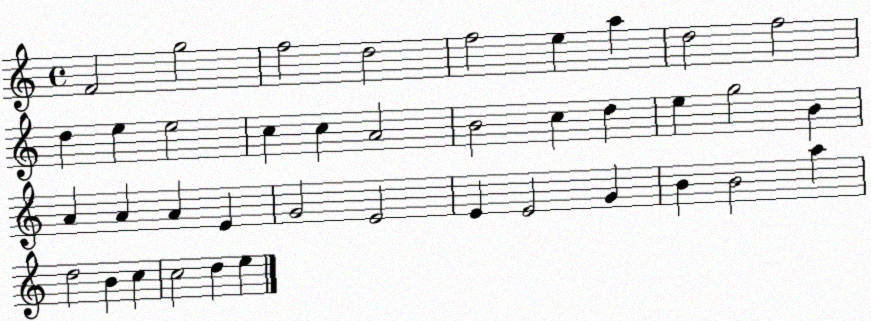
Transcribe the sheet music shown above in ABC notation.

X:1
T:
M:C
L:1/8
K:C
F4 g4 | f4 d4 | f4 e2 a2 | d4 f4 |
d2 e2 e4 | c2 c2 A4 | B4 c2 d2 | e2 g4 B2 |
A2 A2 A2 E2 | G4 E4 | E2 E4 G2 | B2 B4 a2 |
d4 B2 c2 | c4 d2 e2 |]